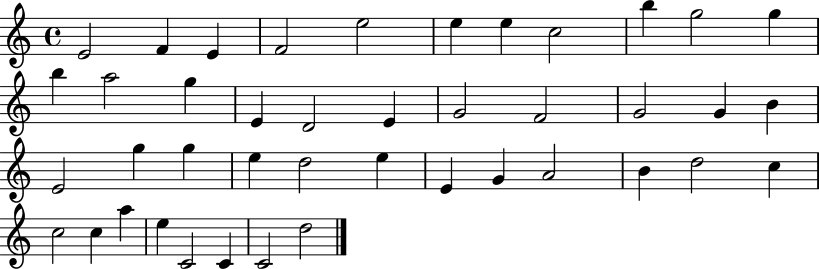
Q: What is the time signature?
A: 4/4